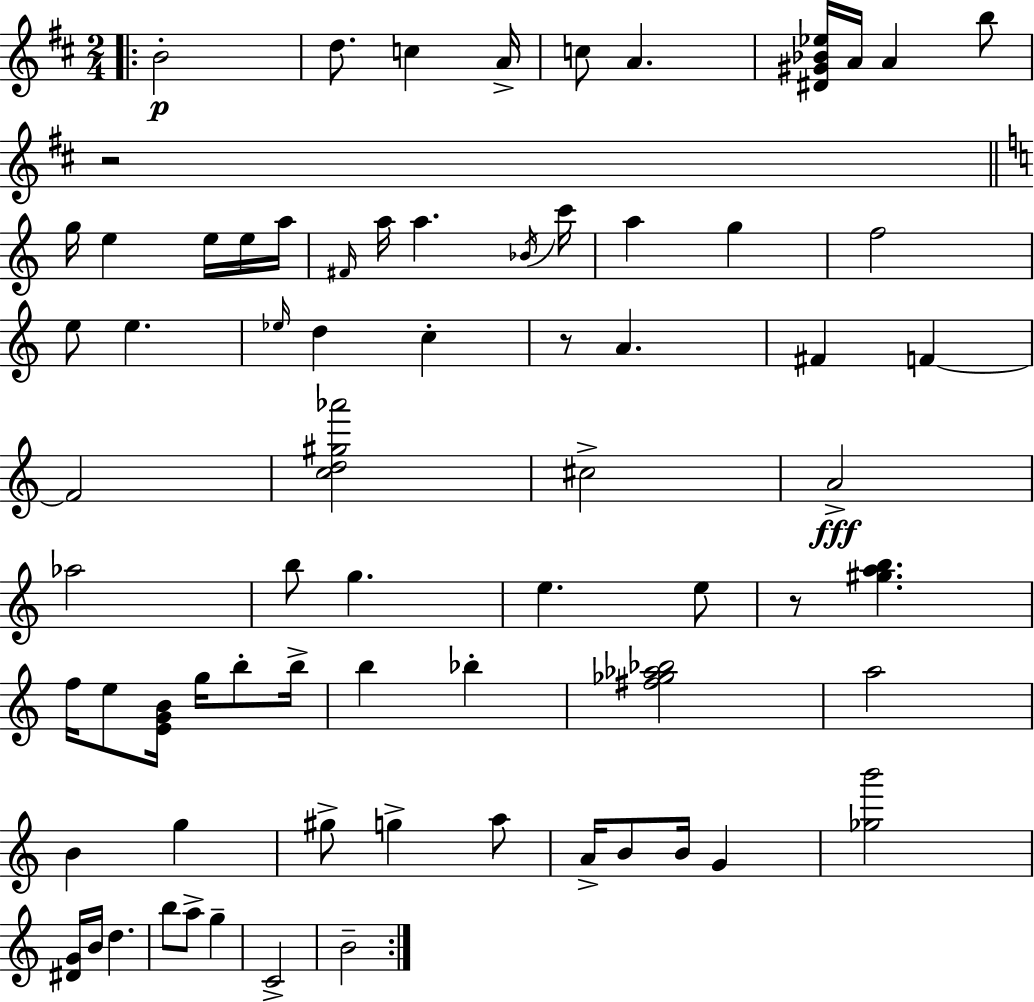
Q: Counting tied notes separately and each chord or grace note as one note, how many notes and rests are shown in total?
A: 72